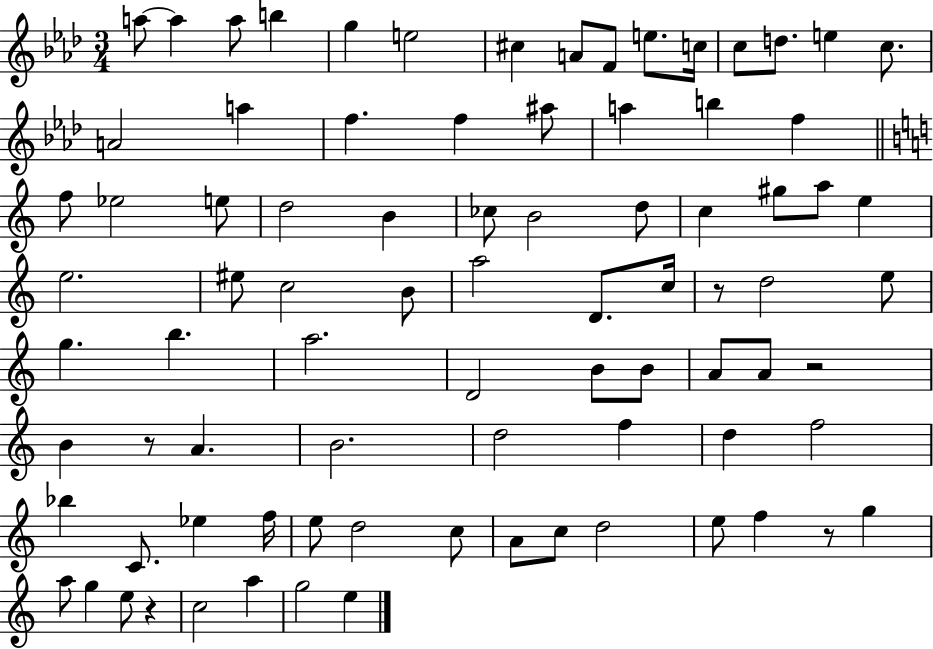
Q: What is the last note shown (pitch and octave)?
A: E5